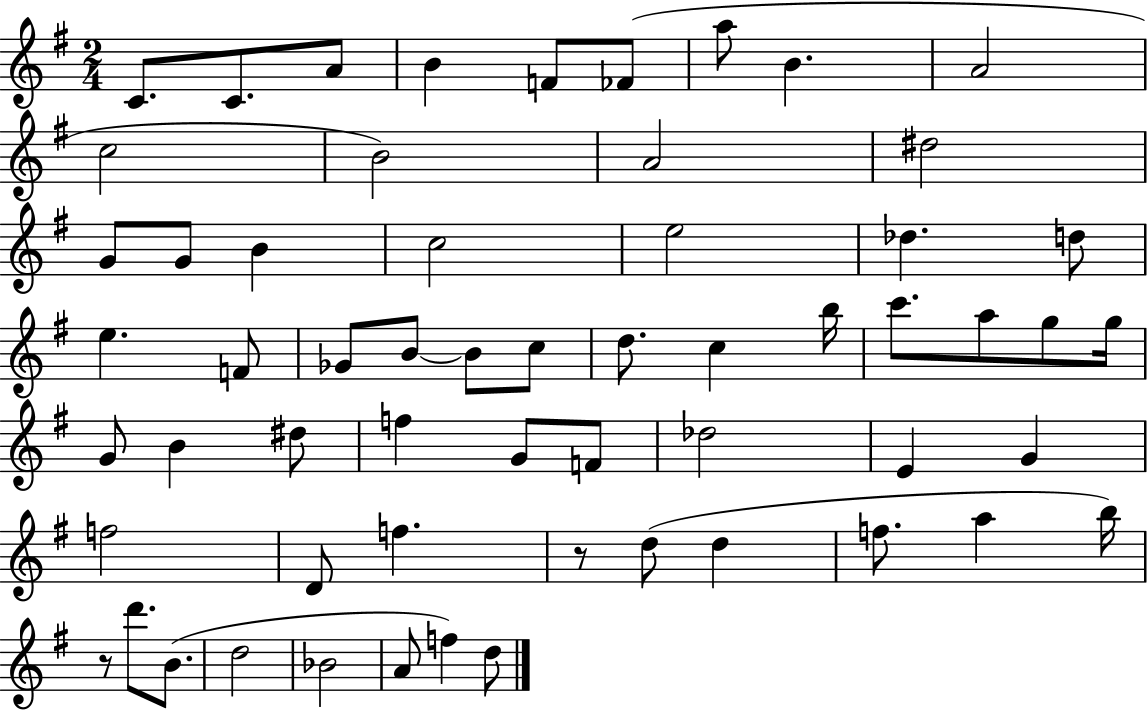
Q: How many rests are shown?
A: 2